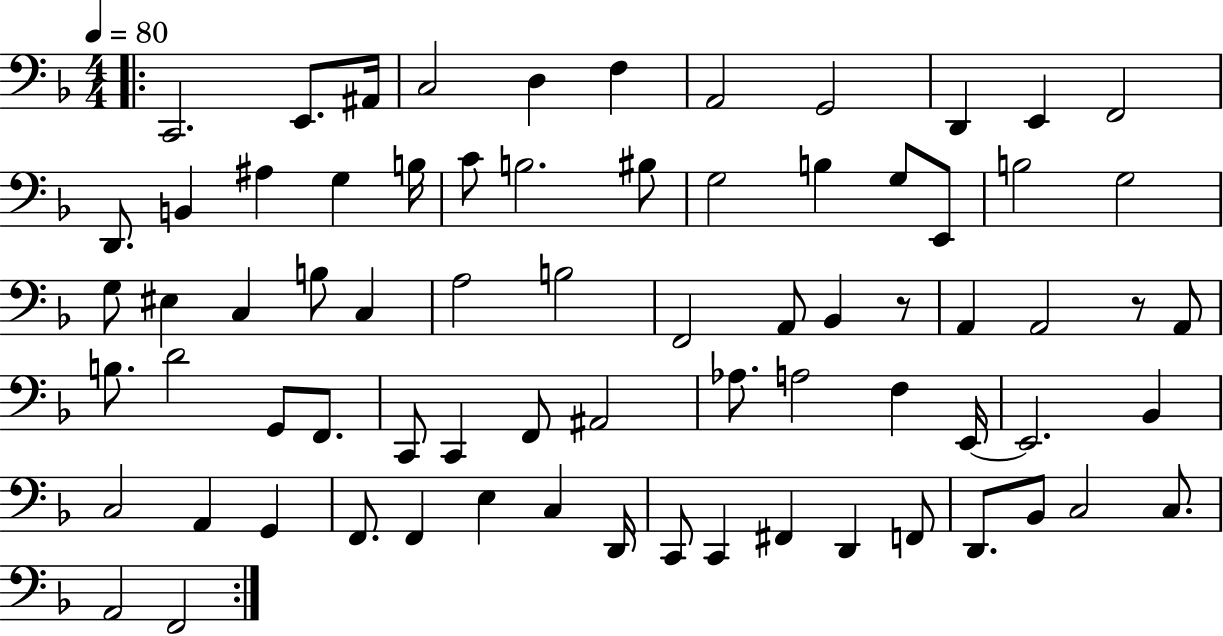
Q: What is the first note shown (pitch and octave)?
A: C2